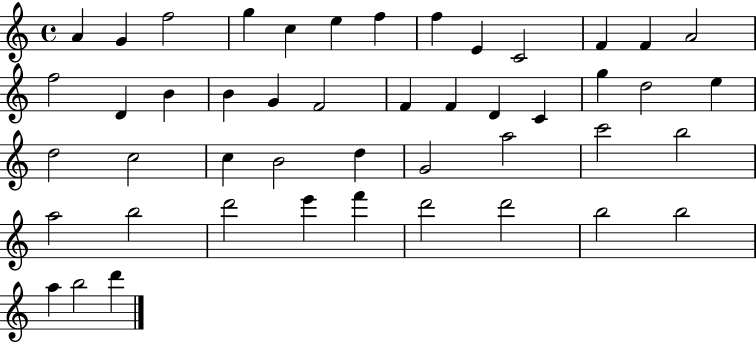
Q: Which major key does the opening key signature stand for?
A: C major